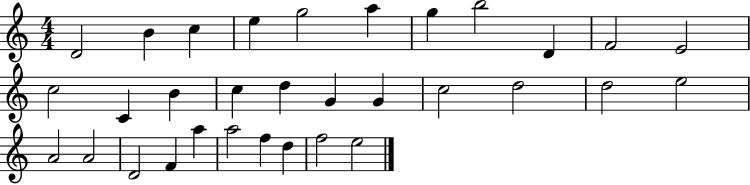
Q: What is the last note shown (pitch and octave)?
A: E5